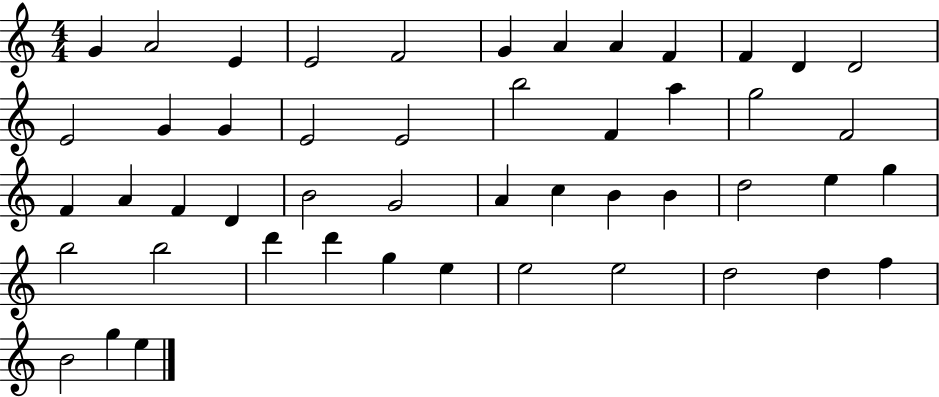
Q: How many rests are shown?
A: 0